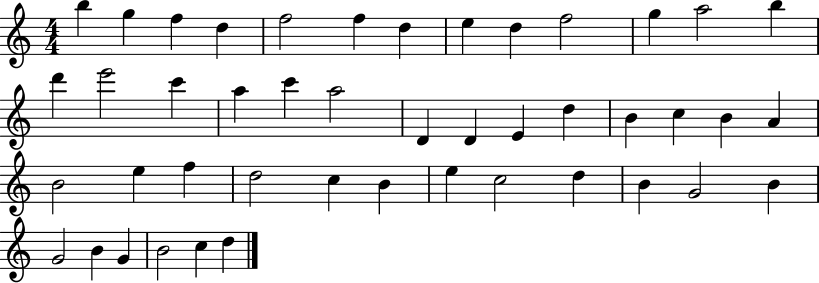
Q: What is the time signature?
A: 4/4